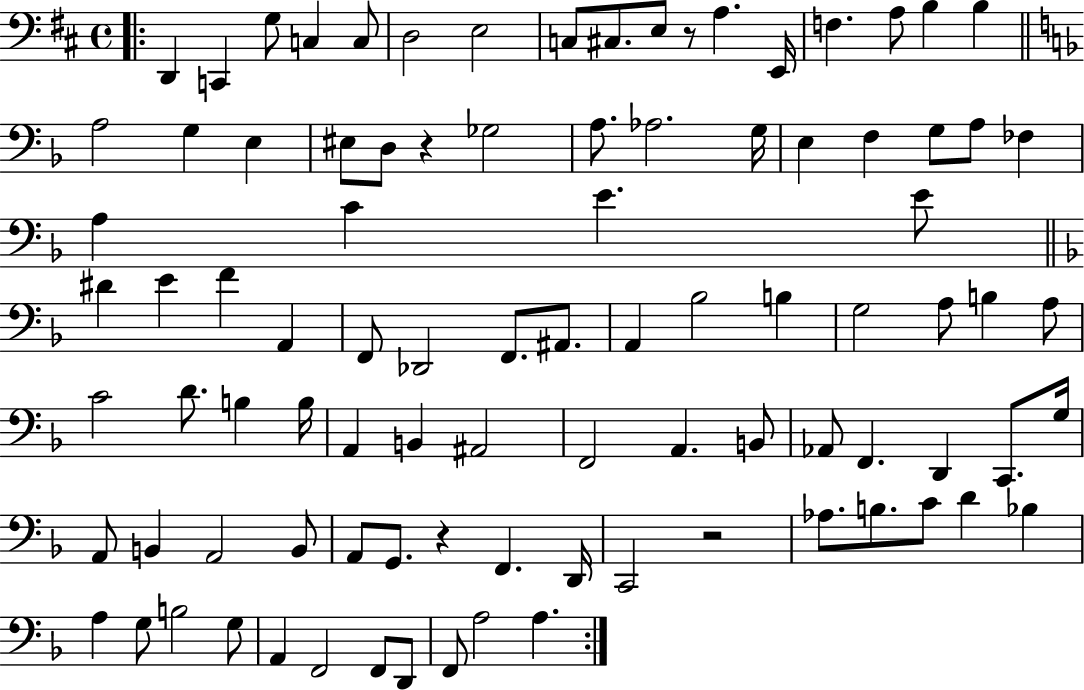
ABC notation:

X:1
T:
M:C
L:1/8
K:D clef=bass
|: D,,2 =C,,2 G, =C,2 =C, | D,4 E,4 | =C, ^C,3/2 E, z A,3 E,,/2 | =F,3 A, B,2 B,2 ||
K:Dm clef=bass
A,4 G,2 E,2 | ^E, D, z2 _G,4 | A,3/2 _A,6 G,/2 | E,2 F,2 G, A, _F,2 |
A,2 C2 E3 E ||
K:F clef=bass
^D2 E2 F2 A,,2 | F,, _D,,4 F,,3/2 ^A,,3/2 | A,,2 B,4 =B,2 | G,4 A, =B,2 A, |
C4 D3/2 =B,2 =B,/2 | A,,2 =B,,2 ^A,,4 | F,,4 A,,3 =B,, | _A,, F,,3 D,,2 C,,3/2 G,/2 |
A,, =B,,2 A,,4 =B,, | A,, G,,3/2 z2 F,,3 D,,/2 | C,,4 z4 | _A,3/2 =B,3/2 C D2 _B,2 |
A,2 G, =B,4 G, | A,,2 F,,4 F,, D,, | F,, A,4 A,3 :|